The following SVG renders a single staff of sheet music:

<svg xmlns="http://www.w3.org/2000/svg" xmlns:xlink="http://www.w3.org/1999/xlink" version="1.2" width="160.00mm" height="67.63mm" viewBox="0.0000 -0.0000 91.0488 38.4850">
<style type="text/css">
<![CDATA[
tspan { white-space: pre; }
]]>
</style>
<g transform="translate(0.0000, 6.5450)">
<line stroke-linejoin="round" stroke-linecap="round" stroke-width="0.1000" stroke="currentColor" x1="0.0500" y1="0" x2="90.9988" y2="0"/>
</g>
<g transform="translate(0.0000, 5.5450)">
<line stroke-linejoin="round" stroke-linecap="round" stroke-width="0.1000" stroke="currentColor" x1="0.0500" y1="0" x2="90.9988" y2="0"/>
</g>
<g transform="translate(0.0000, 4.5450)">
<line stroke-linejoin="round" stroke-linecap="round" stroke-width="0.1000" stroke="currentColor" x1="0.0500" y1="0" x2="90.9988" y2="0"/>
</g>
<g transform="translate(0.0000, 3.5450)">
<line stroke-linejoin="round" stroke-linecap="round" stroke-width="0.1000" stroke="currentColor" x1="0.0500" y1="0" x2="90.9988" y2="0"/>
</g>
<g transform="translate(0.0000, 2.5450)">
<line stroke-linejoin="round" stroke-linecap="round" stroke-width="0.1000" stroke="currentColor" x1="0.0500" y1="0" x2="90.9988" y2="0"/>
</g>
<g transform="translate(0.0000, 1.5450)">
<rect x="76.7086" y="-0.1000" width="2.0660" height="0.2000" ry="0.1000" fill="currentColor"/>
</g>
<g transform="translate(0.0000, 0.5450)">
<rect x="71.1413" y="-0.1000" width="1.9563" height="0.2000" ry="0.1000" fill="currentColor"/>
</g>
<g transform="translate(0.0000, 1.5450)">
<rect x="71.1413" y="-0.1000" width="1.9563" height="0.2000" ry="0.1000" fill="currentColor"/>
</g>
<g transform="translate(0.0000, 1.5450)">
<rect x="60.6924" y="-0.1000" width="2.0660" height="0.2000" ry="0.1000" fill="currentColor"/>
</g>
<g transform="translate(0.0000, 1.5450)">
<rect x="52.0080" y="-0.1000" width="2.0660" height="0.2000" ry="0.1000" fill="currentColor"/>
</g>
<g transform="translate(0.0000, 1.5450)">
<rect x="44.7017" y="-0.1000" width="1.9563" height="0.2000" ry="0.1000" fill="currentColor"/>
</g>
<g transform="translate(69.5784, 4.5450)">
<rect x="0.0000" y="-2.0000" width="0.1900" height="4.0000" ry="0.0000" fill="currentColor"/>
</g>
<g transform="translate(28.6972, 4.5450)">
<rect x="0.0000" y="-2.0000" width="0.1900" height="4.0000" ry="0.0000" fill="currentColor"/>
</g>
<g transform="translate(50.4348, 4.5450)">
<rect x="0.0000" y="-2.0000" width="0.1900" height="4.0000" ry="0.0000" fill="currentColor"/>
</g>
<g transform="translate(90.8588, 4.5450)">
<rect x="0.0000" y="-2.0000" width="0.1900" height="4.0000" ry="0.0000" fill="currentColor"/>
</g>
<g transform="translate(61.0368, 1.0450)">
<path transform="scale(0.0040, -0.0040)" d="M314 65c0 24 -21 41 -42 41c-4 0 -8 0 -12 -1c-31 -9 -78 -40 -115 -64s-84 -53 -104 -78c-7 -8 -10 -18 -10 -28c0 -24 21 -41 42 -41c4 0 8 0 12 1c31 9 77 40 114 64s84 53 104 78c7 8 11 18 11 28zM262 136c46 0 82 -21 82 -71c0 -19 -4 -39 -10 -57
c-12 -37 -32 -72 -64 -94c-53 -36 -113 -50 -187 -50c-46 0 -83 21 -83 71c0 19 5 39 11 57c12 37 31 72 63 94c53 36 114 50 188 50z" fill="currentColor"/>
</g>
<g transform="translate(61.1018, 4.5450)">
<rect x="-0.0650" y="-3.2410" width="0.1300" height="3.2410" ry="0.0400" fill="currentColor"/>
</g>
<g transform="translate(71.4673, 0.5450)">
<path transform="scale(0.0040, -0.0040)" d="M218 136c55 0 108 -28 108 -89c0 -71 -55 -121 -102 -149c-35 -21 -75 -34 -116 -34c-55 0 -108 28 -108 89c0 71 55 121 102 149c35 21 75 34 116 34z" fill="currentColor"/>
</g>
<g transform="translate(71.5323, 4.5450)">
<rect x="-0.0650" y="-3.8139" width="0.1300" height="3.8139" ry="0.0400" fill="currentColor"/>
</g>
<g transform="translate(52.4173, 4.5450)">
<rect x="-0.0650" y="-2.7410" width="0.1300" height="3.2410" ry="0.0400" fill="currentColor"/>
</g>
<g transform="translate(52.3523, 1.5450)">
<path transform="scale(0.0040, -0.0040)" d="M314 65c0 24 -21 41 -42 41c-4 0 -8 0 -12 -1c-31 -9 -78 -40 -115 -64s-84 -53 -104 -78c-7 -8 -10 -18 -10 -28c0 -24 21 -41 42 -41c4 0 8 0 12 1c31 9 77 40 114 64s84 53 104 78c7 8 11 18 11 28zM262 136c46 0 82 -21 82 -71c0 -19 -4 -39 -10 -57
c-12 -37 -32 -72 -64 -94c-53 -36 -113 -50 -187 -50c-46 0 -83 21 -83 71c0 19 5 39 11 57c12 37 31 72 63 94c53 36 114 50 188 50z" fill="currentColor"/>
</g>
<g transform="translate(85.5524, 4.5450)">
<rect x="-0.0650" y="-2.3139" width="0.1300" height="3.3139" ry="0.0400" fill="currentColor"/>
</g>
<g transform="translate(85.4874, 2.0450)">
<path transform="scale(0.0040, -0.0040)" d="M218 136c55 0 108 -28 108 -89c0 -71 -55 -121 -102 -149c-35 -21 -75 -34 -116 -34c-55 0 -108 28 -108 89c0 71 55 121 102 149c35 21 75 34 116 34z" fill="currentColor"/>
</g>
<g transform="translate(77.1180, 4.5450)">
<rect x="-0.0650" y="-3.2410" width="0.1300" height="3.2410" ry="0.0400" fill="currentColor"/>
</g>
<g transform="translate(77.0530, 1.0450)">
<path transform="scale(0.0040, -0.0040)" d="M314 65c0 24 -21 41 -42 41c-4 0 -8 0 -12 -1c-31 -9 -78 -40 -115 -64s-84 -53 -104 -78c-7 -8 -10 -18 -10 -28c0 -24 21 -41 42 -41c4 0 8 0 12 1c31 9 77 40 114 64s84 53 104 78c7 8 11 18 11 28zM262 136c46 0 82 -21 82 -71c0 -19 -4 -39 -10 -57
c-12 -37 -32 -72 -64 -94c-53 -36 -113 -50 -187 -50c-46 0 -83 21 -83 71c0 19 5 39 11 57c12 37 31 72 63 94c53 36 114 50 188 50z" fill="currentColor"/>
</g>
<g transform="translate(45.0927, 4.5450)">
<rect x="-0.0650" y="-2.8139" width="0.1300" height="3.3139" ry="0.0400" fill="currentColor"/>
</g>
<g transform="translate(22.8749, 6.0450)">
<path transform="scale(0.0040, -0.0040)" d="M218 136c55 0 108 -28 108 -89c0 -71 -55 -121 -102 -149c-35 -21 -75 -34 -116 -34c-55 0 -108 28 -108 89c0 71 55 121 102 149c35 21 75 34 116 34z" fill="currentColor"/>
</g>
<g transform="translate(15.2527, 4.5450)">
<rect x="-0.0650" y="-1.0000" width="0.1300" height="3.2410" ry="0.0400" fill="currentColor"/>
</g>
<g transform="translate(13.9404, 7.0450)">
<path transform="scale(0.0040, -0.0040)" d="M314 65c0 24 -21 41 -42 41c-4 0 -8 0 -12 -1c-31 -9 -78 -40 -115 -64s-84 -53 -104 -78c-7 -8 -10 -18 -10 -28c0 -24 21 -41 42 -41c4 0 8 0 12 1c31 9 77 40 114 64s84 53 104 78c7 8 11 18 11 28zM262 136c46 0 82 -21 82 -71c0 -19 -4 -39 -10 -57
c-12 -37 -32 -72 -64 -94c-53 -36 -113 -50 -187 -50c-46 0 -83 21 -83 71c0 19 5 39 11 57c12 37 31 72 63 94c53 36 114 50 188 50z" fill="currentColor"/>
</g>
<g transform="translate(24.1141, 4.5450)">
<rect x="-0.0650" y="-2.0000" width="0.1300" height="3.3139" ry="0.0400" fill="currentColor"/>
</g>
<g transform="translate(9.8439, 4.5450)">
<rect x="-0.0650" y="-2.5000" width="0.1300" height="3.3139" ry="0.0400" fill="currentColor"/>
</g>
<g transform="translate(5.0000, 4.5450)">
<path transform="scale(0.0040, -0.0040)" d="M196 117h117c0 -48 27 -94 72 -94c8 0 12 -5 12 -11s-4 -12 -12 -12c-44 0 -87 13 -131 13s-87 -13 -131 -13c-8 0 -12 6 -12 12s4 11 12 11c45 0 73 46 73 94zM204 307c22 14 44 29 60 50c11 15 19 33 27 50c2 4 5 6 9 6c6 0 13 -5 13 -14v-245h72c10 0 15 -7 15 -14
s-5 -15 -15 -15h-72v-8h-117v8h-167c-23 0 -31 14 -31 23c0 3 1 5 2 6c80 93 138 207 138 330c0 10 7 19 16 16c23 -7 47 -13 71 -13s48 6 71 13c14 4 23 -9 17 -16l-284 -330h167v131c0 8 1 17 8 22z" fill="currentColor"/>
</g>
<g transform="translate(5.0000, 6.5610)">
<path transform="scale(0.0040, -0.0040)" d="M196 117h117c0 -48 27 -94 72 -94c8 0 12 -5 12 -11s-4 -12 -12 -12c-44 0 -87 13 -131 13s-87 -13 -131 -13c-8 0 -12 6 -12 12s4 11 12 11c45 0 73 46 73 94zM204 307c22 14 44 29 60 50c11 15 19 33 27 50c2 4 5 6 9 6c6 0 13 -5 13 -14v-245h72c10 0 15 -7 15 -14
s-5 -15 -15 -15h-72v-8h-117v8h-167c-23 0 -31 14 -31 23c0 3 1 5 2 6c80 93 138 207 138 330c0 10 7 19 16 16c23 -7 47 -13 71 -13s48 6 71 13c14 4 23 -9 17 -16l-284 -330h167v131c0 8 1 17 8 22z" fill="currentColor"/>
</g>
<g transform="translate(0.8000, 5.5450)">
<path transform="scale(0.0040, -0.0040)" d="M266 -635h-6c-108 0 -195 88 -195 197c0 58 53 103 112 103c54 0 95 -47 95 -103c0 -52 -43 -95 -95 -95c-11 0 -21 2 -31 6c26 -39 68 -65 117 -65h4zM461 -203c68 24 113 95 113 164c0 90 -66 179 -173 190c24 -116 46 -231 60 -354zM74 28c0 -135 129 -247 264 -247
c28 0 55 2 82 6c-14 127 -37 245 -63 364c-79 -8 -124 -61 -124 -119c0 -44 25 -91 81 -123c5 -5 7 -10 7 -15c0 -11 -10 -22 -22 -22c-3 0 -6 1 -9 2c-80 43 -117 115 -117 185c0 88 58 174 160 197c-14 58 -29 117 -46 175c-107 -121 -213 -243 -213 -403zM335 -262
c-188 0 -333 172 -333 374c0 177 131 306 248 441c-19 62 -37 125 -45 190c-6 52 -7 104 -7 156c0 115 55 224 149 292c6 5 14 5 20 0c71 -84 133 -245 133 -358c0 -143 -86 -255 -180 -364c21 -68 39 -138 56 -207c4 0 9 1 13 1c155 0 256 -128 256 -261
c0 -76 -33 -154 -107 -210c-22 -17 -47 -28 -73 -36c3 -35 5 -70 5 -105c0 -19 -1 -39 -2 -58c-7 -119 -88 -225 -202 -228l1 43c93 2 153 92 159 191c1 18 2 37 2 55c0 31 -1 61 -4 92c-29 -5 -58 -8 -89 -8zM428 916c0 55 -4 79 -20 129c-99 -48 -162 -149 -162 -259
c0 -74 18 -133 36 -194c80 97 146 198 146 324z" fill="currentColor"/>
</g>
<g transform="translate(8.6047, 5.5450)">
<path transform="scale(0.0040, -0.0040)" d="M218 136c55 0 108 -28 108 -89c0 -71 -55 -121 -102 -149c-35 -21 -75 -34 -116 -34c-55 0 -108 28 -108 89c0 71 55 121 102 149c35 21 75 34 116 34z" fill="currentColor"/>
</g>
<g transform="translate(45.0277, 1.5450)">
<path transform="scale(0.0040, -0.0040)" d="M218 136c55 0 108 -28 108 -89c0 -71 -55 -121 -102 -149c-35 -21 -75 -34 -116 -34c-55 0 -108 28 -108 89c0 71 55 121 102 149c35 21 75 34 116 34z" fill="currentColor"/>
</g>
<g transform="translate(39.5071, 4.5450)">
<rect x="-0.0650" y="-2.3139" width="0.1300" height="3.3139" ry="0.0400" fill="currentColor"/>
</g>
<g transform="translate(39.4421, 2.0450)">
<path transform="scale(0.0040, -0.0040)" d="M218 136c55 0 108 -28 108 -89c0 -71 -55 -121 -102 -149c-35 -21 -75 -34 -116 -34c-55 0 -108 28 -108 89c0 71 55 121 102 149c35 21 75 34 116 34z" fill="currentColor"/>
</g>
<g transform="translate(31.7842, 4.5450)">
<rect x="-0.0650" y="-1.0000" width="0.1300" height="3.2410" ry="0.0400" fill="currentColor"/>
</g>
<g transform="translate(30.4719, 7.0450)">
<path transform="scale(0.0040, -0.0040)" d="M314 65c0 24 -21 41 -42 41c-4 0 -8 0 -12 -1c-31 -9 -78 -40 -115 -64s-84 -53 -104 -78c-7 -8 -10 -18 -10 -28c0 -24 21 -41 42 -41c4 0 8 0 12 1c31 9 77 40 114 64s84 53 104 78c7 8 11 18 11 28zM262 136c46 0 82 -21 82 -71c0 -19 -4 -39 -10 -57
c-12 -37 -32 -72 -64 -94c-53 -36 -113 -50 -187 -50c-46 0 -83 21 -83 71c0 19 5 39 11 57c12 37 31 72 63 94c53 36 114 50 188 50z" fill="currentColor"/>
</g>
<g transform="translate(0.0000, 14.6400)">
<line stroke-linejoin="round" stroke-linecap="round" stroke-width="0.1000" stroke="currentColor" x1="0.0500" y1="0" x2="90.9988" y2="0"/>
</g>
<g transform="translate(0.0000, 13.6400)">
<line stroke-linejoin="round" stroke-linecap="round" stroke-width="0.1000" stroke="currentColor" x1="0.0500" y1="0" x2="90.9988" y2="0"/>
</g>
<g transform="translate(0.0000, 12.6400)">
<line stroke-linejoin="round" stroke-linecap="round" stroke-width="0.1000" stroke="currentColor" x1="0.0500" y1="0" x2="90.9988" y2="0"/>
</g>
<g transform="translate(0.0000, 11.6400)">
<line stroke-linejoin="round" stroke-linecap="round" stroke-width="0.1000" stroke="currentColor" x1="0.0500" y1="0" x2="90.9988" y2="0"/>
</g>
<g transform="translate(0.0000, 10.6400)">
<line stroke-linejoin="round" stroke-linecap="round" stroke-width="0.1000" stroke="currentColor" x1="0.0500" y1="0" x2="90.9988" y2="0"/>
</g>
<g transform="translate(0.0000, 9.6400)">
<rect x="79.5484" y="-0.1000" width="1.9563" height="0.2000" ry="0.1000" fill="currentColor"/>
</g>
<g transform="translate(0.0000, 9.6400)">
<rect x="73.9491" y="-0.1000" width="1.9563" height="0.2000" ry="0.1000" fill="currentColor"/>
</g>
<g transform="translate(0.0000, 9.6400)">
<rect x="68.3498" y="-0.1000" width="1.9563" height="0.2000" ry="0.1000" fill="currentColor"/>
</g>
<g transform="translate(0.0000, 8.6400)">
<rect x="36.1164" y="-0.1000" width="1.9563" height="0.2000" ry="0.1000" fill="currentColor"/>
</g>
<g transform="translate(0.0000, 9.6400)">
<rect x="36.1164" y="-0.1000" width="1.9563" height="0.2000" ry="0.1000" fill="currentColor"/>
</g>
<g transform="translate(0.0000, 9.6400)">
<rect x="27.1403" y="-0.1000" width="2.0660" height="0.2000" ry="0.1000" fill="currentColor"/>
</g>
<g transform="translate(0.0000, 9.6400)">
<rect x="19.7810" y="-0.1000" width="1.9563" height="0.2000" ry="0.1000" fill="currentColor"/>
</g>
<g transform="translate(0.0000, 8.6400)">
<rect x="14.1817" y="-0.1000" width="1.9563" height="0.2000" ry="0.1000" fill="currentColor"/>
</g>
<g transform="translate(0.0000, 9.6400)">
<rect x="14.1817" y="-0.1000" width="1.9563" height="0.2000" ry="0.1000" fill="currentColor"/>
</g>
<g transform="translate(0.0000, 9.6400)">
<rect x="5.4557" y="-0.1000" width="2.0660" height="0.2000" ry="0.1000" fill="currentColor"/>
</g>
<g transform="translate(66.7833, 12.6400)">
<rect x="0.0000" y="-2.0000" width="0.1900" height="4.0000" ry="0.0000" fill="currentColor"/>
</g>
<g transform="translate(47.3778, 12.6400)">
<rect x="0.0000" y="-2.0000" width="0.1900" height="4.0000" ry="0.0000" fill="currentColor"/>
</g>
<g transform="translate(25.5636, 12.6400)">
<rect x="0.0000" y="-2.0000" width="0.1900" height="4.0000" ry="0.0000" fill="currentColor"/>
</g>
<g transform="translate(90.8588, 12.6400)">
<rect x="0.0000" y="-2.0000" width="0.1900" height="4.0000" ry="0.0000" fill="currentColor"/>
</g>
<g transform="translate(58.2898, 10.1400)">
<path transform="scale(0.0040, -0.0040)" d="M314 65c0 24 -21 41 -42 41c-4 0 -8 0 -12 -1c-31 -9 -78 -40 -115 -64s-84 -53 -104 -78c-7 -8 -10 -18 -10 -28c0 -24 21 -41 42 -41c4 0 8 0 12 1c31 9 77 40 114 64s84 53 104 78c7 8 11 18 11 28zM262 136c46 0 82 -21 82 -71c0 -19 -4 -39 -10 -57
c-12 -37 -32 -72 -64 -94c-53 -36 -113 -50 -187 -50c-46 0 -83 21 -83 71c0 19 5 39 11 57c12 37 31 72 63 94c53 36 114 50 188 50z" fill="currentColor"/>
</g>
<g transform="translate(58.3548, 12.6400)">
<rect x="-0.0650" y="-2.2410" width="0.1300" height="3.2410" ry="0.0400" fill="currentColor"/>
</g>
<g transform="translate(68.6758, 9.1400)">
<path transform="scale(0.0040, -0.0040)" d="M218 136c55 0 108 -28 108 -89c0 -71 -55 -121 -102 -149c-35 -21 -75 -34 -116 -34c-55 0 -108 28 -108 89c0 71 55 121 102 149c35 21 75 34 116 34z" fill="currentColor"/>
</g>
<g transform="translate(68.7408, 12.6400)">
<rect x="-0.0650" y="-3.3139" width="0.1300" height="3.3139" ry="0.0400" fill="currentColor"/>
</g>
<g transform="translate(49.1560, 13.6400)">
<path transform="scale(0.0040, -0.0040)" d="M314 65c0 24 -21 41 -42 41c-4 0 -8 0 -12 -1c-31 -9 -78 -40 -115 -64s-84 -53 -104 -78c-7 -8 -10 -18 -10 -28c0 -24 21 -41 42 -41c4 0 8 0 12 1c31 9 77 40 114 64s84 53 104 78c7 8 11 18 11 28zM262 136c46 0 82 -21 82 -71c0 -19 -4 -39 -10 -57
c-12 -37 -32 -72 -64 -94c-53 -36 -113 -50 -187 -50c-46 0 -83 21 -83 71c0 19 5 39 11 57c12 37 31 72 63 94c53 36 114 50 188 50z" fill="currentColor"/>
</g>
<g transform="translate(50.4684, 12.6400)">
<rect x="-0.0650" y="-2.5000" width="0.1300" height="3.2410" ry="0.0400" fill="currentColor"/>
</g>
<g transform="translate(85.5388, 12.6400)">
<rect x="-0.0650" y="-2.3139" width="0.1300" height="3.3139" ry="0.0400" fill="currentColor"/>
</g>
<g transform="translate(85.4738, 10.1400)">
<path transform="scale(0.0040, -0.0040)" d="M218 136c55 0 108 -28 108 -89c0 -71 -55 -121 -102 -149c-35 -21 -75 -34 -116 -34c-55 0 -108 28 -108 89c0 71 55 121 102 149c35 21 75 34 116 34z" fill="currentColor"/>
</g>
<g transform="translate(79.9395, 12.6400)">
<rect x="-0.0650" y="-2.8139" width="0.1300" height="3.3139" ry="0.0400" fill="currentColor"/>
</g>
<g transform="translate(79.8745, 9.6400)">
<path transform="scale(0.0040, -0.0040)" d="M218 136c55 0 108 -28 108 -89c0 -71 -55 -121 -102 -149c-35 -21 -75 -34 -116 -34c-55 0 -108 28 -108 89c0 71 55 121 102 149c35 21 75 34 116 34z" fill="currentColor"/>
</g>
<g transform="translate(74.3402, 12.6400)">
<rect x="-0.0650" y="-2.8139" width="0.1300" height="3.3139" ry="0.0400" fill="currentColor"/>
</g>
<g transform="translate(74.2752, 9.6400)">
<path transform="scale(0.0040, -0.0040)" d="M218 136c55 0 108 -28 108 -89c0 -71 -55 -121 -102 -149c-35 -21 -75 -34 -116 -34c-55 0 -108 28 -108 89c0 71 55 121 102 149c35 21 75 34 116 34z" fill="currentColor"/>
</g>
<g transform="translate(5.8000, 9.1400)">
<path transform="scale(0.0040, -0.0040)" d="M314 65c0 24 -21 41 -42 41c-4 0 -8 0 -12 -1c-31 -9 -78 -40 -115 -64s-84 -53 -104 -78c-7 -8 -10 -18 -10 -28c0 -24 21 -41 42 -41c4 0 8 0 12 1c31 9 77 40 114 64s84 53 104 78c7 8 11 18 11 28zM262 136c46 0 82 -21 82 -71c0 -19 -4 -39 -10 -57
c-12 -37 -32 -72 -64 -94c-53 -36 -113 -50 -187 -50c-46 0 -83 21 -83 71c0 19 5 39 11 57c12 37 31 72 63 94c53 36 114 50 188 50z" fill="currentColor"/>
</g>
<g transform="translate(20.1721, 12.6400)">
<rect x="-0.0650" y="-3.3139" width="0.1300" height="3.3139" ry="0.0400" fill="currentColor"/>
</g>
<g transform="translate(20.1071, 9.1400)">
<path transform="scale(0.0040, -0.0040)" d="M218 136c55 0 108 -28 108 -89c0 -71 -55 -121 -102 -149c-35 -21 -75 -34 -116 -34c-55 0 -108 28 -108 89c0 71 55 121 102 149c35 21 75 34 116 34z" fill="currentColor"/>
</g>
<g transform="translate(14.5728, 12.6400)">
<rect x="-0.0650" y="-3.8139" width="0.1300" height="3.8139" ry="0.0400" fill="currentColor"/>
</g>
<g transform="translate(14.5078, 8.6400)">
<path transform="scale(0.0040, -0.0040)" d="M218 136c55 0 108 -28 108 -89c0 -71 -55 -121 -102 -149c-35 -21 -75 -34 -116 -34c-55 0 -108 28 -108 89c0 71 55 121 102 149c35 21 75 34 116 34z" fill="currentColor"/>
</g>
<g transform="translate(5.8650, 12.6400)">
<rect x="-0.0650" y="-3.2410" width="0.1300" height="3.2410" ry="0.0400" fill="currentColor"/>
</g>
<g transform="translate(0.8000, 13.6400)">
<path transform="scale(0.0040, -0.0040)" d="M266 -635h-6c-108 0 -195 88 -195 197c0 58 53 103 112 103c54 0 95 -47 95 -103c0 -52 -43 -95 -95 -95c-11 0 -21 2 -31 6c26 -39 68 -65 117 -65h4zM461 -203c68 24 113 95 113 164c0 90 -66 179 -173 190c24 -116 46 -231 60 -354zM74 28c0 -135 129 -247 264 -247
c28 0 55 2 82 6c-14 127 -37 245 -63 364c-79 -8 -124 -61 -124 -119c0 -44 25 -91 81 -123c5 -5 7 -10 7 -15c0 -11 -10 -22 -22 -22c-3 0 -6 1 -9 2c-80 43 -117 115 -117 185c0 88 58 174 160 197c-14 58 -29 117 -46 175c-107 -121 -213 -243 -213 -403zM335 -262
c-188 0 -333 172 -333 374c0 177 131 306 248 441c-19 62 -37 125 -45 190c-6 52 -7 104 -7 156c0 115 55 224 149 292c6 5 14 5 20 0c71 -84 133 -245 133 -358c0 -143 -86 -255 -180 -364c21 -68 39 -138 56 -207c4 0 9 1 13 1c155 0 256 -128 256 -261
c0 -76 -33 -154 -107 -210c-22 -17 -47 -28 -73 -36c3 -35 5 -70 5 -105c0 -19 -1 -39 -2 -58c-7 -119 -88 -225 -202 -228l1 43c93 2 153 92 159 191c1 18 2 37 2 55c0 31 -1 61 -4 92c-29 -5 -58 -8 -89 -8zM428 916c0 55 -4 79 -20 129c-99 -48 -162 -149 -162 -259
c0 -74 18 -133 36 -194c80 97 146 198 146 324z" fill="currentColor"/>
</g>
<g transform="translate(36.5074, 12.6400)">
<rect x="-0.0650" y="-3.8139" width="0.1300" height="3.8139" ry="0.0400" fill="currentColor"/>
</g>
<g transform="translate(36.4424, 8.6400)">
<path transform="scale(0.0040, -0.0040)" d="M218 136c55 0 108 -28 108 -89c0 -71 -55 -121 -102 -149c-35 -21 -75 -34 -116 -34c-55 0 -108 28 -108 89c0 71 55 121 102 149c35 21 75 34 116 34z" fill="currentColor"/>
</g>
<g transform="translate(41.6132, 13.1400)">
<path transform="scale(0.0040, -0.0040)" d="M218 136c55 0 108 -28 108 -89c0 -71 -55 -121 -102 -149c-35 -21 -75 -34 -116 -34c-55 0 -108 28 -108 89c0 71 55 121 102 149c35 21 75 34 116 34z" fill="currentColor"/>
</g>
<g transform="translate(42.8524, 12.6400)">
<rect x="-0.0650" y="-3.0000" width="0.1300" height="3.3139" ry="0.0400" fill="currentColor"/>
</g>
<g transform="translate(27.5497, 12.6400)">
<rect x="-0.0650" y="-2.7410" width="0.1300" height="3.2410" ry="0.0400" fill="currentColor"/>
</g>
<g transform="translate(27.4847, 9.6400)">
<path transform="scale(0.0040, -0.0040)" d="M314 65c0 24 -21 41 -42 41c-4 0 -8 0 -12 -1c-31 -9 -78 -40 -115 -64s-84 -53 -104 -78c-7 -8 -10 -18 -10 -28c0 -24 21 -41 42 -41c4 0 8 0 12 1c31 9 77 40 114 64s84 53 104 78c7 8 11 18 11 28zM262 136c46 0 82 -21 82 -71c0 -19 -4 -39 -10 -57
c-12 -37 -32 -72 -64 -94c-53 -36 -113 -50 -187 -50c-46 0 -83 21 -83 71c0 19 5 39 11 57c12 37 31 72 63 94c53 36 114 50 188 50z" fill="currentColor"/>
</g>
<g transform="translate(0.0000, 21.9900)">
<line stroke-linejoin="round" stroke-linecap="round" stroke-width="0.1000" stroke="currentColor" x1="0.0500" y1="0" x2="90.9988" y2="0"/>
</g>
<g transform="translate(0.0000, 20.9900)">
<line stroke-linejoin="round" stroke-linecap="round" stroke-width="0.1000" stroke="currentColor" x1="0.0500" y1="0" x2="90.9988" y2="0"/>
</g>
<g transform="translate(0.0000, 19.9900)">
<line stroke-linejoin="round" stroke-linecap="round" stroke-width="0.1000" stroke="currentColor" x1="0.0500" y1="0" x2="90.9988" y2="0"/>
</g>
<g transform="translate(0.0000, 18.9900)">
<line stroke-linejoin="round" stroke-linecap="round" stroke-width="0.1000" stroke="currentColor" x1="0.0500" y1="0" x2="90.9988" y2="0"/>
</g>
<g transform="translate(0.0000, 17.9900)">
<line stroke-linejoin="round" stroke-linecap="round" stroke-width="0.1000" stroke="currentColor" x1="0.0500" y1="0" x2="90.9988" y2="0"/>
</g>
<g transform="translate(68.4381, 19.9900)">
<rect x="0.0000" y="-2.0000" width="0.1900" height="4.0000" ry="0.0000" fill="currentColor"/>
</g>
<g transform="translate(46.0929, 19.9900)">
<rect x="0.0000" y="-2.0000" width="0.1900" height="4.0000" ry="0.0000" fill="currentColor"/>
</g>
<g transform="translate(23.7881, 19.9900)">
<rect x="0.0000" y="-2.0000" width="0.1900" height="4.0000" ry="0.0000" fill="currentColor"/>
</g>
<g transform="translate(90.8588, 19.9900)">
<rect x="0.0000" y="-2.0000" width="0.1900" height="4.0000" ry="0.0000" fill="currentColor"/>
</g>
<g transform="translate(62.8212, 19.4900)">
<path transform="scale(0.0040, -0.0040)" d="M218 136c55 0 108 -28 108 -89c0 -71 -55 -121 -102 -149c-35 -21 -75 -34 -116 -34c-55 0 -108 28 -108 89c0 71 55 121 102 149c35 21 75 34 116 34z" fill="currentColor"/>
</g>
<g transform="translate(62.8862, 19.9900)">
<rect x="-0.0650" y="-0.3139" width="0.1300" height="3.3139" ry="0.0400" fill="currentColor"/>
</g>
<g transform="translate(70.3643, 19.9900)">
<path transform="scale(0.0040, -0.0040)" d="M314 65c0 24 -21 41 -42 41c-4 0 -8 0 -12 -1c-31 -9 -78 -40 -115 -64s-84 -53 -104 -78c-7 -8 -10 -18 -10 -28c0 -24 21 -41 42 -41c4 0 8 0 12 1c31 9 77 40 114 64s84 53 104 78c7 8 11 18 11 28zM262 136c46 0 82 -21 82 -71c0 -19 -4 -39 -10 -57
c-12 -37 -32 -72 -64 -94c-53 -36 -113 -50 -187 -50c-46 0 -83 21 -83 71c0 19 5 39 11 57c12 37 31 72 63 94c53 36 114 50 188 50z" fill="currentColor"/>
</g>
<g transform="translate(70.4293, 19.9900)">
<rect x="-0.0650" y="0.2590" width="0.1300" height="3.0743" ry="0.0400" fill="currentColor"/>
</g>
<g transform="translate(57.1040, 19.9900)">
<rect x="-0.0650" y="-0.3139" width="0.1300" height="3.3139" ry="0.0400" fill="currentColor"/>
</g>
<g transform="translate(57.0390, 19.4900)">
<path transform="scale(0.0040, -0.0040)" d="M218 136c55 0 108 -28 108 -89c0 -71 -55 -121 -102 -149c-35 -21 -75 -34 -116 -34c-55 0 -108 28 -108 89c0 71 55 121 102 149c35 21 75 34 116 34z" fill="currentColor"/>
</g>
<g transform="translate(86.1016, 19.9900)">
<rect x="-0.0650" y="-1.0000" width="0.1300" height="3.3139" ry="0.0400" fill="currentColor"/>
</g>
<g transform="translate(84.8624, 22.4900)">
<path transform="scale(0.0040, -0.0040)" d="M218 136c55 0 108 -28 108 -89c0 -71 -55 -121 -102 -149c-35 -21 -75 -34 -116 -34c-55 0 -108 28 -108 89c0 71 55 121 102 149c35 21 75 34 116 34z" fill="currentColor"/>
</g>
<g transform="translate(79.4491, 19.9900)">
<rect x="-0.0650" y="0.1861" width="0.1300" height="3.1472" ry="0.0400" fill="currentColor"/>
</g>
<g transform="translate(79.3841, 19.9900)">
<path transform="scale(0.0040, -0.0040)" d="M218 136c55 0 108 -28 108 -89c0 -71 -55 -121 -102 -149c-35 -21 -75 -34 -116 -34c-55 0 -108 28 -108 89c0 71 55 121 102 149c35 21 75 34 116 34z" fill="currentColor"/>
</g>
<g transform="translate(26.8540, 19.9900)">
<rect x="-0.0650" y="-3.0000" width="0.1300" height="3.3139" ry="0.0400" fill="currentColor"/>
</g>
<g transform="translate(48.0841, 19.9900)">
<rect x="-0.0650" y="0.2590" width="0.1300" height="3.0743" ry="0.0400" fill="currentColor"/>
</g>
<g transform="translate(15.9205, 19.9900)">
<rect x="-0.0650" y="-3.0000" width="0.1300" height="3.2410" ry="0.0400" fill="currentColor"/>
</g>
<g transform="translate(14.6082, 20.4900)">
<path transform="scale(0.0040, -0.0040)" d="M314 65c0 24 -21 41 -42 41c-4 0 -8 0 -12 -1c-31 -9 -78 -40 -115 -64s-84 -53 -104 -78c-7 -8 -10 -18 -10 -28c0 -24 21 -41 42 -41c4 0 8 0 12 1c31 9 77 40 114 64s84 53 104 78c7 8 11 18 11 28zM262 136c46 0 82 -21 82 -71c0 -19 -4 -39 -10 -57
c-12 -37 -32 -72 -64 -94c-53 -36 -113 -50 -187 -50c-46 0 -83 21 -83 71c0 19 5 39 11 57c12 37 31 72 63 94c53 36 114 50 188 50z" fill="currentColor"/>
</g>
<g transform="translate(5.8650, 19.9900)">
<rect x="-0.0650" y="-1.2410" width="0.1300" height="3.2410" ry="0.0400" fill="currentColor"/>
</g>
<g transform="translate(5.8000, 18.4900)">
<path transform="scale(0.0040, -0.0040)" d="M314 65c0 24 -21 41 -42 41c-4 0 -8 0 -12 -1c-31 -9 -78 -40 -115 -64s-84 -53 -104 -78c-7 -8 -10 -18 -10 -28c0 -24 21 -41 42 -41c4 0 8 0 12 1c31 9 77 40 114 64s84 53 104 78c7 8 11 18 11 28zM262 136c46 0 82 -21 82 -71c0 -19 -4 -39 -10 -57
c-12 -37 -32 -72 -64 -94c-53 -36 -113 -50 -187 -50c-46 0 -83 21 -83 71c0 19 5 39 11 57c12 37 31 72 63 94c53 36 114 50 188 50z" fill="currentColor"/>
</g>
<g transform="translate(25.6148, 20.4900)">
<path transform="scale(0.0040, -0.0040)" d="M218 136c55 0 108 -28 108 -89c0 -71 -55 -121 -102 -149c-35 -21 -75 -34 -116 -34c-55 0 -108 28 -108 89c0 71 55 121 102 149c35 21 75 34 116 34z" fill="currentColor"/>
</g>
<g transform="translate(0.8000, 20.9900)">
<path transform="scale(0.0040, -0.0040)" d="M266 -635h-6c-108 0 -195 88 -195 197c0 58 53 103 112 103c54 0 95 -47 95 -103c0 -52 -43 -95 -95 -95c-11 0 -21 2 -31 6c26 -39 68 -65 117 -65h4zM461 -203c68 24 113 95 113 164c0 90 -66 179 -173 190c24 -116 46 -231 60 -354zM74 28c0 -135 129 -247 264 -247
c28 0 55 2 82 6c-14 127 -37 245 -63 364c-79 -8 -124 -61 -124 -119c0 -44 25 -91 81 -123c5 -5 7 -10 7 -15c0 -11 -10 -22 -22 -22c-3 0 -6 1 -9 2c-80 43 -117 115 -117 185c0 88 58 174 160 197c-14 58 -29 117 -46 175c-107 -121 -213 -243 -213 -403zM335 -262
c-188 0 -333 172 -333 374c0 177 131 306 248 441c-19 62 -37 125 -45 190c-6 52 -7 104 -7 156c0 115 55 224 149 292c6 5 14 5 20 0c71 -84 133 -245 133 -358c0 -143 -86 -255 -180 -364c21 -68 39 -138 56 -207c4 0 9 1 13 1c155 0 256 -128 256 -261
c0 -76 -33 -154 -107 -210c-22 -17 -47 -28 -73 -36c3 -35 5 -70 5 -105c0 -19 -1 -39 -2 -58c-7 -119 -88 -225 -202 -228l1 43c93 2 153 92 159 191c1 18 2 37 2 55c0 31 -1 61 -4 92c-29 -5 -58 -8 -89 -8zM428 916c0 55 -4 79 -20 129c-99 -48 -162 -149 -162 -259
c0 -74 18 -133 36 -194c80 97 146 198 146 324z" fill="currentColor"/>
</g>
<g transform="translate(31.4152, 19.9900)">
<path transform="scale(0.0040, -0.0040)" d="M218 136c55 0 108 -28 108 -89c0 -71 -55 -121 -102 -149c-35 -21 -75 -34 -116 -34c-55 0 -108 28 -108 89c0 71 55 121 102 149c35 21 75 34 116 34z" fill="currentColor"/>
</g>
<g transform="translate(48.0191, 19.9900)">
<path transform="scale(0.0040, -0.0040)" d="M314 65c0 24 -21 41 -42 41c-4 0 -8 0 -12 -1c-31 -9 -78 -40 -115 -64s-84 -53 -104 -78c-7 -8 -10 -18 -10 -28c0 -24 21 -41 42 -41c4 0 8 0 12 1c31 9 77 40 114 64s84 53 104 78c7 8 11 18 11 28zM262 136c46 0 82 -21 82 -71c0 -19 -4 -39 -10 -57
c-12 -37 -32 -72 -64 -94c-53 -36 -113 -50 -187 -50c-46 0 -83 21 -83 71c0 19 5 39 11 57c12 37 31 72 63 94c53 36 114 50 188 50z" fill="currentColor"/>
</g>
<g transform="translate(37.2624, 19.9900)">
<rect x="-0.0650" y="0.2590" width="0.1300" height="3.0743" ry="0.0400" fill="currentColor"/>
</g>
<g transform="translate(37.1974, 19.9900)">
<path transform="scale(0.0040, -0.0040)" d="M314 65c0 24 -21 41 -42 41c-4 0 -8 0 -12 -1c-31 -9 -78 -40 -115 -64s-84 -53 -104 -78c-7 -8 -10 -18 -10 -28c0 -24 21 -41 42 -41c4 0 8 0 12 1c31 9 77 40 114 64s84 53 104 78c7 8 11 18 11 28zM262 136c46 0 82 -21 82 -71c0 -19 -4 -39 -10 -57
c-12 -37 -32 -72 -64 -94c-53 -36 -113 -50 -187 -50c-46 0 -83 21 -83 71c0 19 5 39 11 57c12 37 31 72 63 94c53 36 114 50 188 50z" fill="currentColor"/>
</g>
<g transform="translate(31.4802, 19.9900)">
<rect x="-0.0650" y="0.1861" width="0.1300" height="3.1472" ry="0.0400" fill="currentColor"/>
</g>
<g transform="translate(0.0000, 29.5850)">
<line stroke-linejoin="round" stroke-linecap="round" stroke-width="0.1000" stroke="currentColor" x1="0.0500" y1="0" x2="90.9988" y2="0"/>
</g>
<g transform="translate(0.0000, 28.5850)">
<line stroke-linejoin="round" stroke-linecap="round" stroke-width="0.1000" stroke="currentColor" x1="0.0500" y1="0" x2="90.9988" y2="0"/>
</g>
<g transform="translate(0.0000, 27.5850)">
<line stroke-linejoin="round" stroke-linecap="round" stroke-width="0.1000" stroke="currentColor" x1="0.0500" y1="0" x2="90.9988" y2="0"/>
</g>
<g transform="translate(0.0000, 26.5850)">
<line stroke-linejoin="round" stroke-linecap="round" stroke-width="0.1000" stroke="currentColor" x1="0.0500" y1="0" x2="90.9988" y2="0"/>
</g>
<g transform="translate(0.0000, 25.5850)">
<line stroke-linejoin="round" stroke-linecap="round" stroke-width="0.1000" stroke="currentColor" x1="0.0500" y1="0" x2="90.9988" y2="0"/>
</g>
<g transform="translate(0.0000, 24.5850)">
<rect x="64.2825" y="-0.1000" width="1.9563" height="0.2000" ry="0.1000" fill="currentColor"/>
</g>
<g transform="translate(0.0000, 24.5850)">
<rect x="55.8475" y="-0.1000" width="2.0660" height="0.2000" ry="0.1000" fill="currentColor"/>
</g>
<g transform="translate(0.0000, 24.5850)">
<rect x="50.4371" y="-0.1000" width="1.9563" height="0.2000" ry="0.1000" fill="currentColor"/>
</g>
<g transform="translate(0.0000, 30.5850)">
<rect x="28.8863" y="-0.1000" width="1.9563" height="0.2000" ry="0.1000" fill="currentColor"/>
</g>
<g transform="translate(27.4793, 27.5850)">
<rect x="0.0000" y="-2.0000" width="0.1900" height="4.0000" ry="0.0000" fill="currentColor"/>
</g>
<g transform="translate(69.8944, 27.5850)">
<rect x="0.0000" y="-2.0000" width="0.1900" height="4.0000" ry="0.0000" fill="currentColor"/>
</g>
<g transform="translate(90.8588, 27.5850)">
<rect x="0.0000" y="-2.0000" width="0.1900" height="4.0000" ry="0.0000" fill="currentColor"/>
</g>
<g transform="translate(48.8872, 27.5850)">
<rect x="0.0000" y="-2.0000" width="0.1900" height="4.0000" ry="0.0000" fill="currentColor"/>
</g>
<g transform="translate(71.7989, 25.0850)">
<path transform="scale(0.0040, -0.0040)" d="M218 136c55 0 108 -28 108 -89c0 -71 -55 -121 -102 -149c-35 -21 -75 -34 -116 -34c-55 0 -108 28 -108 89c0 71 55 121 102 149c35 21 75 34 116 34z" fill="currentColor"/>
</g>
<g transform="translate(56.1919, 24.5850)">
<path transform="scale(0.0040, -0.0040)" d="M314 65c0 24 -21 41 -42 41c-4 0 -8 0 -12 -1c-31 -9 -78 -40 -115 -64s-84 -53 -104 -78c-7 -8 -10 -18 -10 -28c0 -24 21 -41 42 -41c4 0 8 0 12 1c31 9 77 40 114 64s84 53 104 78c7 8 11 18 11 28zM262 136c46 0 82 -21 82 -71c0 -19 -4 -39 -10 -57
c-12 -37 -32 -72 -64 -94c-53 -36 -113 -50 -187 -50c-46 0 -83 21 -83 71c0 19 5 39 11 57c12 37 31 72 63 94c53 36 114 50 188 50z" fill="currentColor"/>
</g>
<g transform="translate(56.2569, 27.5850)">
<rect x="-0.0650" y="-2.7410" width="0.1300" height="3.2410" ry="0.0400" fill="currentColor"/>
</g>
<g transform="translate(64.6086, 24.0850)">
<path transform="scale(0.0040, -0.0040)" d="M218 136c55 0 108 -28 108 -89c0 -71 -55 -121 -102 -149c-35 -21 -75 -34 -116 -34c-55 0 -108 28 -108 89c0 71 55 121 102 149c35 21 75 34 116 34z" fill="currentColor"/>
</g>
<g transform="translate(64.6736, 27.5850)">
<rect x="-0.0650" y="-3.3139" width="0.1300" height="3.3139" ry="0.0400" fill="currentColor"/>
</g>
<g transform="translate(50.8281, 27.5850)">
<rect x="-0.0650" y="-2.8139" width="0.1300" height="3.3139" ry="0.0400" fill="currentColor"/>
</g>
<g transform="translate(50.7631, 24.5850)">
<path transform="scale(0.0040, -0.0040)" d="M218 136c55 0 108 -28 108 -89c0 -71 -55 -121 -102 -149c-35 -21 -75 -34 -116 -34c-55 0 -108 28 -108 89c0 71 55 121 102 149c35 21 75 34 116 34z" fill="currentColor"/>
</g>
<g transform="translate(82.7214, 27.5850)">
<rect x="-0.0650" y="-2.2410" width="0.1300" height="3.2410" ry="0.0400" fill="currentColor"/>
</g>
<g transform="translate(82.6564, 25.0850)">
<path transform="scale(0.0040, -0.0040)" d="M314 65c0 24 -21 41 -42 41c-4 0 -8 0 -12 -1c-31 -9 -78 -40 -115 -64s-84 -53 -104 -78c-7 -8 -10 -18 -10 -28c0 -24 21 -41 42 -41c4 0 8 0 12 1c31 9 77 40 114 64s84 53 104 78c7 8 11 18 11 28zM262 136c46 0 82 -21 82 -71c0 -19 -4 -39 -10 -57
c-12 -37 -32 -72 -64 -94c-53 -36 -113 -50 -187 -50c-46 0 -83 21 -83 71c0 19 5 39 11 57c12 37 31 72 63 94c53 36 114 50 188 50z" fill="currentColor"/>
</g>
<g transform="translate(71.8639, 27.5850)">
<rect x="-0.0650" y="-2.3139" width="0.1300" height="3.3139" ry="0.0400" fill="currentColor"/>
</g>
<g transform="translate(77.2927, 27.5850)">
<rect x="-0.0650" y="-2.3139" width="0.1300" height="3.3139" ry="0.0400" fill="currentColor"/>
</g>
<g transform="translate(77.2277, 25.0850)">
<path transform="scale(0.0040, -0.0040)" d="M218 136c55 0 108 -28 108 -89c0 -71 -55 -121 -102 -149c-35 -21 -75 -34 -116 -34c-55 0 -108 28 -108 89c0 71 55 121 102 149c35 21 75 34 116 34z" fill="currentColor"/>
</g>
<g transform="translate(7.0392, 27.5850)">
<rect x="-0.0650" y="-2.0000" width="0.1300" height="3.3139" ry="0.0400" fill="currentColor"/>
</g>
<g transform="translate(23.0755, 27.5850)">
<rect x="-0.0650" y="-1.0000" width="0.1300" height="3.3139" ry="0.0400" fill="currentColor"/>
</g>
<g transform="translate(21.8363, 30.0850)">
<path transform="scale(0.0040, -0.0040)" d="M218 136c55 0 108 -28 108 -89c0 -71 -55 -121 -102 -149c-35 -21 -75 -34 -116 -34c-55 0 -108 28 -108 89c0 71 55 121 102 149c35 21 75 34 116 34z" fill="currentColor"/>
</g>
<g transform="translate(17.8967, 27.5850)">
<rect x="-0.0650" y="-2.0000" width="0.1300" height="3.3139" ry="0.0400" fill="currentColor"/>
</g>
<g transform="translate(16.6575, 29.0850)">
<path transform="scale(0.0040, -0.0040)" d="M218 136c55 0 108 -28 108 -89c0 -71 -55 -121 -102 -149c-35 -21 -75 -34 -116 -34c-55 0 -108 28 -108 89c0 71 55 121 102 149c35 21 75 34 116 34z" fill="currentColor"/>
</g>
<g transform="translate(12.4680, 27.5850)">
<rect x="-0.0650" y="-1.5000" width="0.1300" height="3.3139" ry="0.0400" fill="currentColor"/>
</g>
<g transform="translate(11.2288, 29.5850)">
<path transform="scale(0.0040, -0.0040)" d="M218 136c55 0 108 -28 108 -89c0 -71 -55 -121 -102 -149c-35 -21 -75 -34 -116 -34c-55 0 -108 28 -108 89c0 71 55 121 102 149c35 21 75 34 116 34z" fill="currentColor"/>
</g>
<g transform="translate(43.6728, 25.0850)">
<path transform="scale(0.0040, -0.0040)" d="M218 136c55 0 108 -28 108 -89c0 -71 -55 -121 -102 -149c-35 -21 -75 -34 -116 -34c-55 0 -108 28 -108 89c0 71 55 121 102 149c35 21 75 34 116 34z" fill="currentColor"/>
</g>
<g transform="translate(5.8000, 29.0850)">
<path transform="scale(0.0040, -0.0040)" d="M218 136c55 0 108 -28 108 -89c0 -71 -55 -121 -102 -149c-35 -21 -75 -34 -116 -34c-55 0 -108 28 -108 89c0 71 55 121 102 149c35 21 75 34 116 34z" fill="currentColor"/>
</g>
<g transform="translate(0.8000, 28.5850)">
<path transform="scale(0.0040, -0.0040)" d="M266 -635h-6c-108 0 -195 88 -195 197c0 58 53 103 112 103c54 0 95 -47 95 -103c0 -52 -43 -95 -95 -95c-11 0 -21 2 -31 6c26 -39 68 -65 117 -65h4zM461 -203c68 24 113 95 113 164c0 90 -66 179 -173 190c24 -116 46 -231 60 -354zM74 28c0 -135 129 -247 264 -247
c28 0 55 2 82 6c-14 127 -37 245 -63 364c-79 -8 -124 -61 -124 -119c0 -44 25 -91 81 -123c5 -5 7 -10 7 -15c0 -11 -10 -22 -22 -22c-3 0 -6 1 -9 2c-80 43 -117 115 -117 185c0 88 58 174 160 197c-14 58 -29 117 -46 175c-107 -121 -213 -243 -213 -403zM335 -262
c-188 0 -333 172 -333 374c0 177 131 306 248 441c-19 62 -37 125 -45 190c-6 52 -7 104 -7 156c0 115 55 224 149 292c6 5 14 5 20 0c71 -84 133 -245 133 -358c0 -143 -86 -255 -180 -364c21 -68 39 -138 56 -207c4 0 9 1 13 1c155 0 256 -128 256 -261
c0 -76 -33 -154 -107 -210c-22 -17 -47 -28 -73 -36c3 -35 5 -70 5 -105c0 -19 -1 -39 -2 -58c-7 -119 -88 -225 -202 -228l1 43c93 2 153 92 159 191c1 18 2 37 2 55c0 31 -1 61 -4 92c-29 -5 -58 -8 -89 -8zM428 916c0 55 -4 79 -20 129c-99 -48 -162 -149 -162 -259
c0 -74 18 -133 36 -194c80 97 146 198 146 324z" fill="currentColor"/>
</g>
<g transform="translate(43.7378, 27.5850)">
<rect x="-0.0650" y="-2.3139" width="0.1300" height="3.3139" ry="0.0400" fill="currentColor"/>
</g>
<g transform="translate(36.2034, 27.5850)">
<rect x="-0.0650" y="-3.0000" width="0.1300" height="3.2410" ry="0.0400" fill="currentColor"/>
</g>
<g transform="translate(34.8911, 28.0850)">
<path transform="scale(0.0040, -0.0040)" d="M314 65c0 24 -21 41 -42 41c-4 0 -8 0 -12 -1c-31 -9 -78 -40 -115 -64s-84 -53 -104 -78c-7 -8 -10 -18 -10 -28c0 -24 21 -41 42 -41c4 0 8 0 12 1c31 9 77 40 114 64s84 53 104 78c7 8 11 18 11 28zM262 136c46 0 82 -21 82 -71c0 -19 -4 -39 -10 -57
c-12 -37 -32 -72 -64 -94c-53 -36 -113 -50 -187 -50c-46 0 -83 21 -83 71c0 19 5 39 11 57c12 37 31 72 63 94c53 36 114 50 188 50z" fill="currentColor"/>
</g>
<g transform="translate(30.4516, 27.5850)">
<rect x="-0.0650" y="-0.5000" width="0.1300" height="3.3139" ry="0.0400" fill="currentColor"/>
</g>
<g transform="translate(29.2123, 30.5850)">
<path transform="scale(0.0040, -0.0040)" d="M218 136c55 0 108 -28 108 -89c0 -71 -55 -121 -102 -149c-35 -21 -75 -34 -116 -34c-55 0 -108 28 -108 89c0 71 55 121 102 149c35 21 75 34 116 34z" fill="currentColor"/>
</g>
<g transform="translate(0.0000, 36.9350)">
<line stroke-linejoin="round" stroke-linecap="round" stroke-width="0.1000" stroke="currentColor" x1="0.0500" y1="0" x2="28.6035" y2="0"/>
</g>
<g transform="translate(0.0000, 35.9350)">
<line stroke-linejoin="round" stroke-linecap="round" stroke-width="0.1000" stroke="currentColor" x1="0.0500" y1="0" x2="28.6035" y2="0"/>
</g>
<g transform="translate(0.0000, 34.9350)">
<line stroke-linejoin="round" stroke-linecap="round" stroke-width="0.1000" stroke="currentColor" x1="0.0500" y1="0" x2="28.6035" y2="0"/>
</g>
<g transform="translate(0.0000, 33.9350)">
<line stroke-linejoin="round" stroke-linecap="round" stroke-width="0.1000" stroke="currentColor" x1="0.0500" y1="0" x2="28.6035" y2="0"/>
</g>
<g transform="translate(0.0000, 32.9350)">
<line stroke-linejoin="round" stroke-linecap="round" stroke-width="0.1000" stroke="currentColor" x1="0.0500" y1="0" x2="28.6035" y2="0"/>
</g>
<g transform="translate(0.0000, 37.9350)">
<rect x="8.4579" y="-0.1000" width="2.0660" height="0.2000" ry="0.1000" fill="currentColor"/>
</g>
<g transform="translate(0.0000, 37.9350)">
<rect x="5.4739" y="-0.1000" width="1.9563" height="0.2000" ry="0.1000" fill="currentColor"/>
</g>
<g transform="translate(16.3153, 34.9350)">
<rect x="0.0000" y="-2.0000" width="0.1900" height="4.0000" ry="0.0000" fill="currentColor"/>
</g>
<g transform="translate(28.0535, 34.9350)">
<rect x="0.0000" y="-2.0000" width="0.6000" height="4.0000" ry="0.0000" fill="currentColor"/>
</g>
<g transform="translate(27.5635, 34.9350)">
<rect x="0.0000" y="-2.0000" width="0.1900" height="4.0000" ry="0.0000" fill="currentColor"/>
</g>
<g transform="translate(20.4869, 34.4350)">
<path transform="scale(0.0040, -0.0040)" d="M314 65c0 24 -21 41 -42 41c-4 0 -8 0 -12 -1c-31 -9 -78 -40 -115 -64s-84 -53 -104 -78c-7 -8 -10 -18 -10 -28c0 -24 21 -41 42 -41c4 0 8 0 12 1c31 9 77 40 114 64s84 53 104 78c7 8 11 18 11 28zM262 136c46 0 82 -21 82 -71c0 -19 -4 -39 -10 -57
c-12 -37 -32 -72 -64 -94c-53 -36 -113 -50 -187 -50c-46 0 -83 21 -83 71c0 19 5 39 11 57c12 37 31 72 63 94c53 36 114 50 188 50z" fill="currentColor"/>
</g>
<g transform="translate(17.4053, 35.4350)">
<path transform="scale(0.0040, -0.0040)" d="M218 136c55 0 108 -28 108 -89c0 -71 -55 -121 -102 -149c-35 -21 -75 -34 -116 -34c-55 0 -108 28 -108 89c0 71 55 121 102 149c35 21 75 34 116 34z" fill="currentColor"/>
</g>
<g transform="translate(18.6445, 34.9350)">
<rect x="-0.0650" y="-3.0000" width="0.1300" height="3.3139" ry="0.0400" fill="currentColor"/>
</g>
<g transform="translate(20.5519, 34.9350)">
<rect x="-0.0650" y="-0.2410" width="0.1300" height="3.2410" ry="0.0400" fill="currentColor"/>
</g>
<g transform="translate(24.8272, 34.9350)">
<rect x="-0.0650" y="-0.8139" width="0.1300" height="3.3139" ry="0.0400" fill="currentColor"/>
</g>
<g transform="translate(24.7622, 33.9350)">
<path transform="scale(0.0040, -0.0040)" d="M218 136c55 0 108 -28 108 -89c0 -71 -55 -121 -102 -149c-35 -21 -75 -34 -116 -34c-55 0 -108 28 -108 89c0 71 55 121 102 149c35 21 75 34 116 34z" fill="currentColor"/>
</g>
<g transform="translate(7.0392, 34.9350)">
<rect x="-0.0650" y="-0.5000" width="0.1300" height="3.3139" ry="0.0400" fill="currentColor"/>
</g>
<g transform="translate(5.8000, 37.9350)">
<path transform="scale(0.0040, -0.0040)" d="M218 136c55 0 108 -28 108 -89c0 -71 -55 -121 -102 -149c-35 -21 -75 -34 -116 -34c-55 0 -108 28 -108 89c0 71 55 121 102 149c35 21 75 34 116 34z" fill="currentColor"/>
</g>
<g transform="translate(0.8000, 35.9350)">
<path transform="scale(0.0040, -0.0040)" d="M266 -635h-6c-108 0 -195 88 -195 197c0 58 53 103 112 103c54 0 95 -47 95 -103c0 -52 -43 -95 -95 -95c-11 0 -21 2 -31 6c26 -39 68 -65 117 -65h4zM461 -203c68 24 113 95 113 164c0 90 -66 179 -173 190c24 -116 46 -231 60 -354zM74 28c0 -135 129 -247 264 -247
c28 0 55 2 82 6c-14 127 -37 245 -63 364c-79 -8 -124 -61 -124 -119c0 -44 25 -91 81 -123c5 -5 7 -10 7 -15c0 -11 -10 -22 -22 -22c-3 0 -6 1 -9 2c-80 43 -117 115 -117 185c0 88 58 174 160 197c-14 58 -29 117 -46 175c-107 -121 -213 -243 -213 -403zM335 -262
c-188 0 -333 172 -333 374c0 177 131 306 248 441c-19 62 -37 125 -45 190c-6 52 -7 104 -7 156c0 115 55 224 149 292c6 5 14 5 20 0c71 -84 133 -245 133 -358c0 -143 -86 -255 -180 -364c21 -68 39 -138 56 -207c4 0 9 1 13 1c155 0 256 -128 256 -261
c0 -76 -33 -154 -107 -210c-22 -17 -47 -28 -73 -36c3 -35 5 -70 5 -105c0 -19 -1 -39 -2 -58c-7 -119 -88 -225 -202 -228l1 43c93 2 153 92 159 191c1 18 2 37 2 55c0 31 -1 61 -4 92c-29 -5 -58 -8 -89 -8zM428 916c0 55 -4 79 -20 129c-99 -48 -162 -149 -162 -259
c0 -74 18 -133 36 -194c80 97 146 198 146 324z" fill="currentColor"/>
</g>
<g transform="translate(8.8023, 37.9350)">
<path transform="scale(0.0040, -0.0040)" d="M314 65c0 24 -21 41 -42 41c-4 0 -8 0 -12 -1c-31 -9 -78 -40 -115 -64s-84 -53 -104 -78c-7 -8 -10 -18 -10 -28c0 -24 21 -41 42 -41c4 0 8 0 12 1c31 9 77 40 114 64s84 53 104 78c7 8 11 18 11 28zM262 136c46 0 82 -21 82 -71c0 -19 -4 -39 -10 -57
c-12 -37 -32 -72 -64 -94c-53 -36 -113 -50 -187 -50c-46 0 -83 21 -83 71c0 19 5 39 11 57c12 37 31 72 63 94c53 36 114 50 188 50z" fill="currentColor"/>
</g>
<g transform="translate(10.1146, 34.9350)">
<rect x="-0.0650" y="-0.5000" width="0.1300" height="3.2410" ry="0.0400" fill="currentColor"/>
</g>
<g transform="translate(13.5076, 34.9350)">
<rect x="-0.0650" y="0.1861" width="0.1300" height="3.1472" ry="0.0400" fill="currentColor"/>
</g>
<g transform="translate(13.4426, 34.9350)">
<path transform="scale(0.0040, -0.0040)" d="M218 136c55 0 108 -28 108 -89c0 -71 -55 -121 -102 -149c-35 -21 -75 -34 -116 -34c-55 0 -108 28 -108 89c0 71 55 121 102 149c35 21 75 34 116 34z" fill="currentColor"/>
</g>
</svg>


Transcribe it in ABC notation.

X:1
T:
M:4/4
L:1/8
K:C
G2 D4 F2 | D4 g2 a2 | a4 b4 | c'2 b4 g2 |
b4 c'2 b2 | a4 c'2 A2 | G4 g4 | b2 a2 a2 g2 |
e4 A4 | A2 B2 B4 | B4 c2 c2 | B4 B2 D2 |
F2 E2 F2 D2 | C2 A4 g2 | a2 a4 b2 | g2 g2 g4 |
C2 C4 B2 | A2 c4 d2 |]